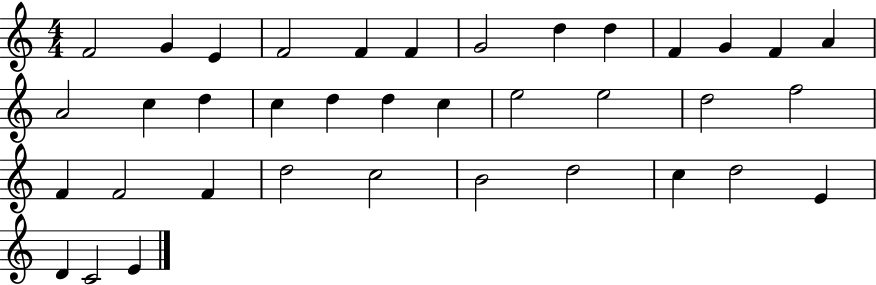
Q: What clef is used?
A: treble